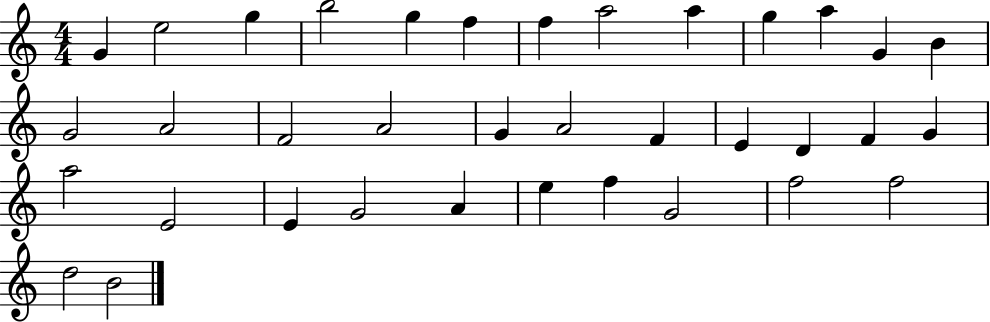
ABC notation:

X:1
T:
M:4/4
L:1/8
K:C
G2 e4 g2 | b4 g2 f2 | f2 a4 a2 | g2 a2 G2 B2 |
G4 A4 | F4 A4 | G2 A4 F2 | E2 D2 F2 G2 |
a4 E4 | E2 G4 A2 | e2 f2 G4 | f4 f4 |
d4 B4 |]